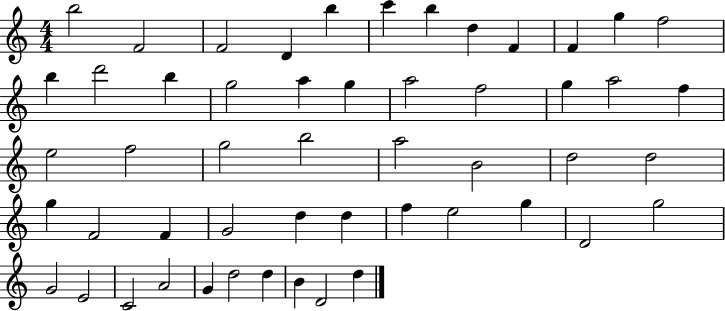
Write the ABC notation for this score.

X:1
T:
M:4/4
L:1/8
K:C
b4 F4 | F4 D2 b2 | c'2 b2 d2 F2 | F2 g2 f4 |
b2 d'4 b2 | g4 a2 g2 | a4 f4 | g2 a4 f2 |
e4 f4 | g4 b4 | a4 B4 | d4 d4 |
g2 F4 F2 | G4 d2 d2 | f2 e4 g2 | D4 g4 |
G4 E4 | C4 A4 | G2 d4 d2 | B2 D4 d2 |]